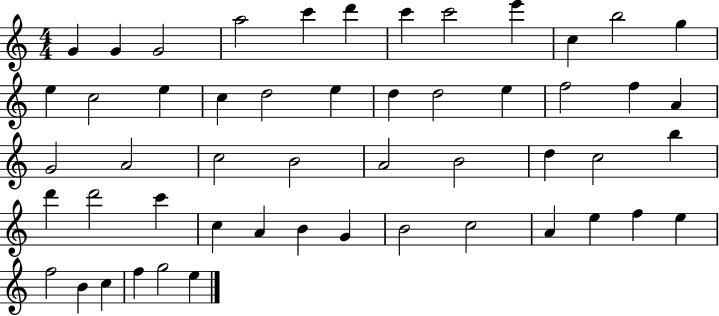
G4/q G4/q G4/h A5/h C6/q D6/q C6/q C6/h E6/q C5/q B5/h G5/q E5/q C5/h E5/q C5/q D5/h E5/q D5/q D5/h E5/q F5/h F5/q A4/q G4/h A4/h C5/h B4/h A4/h B4/h D5/q C5/h B5/q D6/q D6/h C6/q C5/q A4/q B4/q G4/q B4/h C5/h A4/q E5/q F5/q E5/q F5/h B4/q C5/q F5/q G5/h E5/q